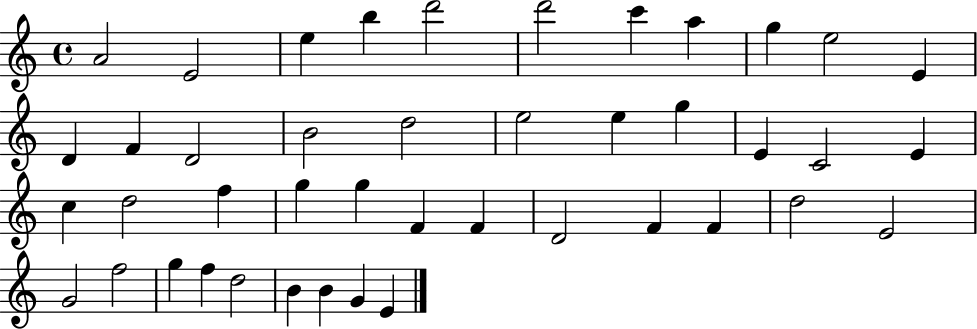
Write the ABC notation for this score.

X:1
T:
M:C
L:1/8
K:C
A4 E4 | e2 b2 d'4 | d'4 c'2 a2 | g2 e4 E2 |
D2 F2 D4 | B4 d4 | e4 e2 g2 | E2 C4 E2 |
c2 d4 f2 | g2 g2 F2 F2 | D4 F2 F2 | d4 E4 |
G4 f4 | g2 f2 d4 | B2 B2 G2 E2 |]